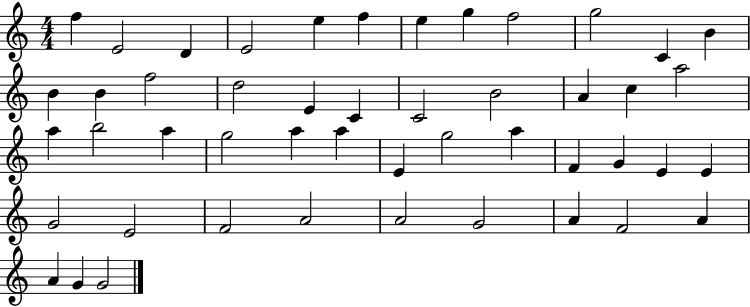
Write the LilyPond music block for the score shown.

{
  \clef treble
  \numericTimeSignature
  \time 4/4
  \key c \major
  f''4 e'2 d'4 | e'2 e''4 f''4 | e''4 g''4 f''2 | g''2 c'4 b'4 | \break b'4 b'4 f''2 | d''2 e'4 c'4 | c'2 b'2 | a'4 c''4 a''2 | \break a''4 b''2 a''4 | g''2 a''4 a''4 | e'4 g''2 a''4 | f'4 g'4 e'4 e'4 | \break g'2 e'2 | f'2 a'2 | a'2 g'2 | a'4 f'2 a'4 | \break a'4 g'4 g'2 | \bar "|."
}